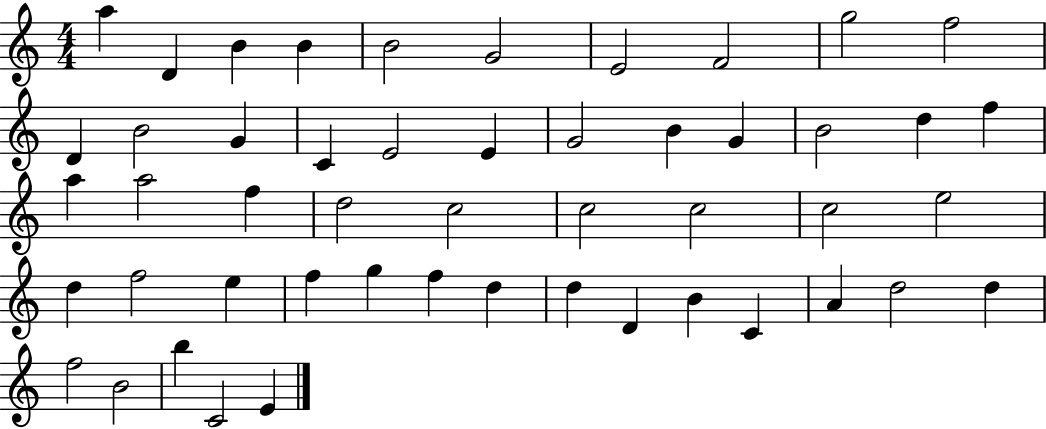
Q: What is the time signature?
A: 4/4